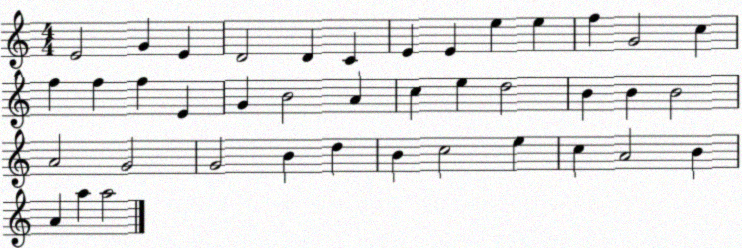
X:1
T:
M:4/4
L:1/8
K:C
E4 G2 E2 | D4 D2 C2 | E2 E2 e2 e2 | f2 G4 c2 |
f2 f2 f2 E2 | G2 B4 A2 | c2 e2 d4 | B2 B2 B4 |
A4 G4 | G4 B2 d2 | B2 c4 e2 | c2 A4 B2 |
A2 a2 a4 |]